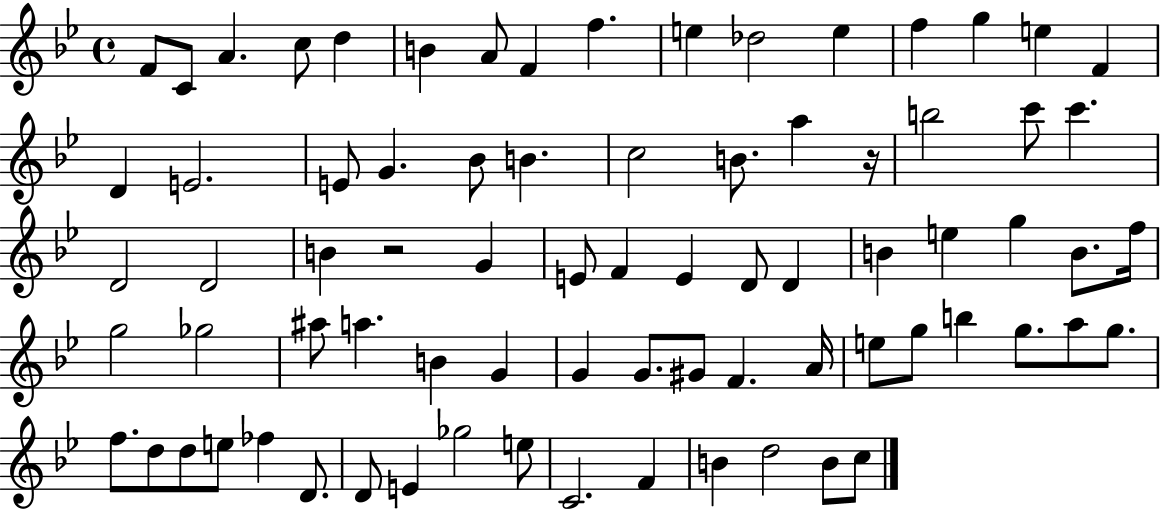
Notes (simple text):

F4/e C4/e A4/q. C5/e D5/q B4/q A4/e F4/q F5/q. E5/q Db5/h E5/q F5/q G5/q E5/q F4/q D4/q E4/h. E4/e G4/q. Bb4/e B4/q. C5/h B4/e. A5/q R/s B5/h C6/e C6/q. D4/h D4/h B4/q R/h G4/q E4/e F4/q E4/q D4/e D4/q B4/q E5/q G5/q B4/e. F5/s G5/h Gb5/h A#5/e A5/q. B4/q G4/q G4/q G4/e. G#4/e F4/q. A4/s E5/e G5/e B5/q G5/e. A5/e G5/e. F5/e. D5/e D5/e E5/e Fb5/q D4/e. D4/e E4/q Gb5/h E5/e C4/h. F4/q B4/q D5/h B4/e C5/e